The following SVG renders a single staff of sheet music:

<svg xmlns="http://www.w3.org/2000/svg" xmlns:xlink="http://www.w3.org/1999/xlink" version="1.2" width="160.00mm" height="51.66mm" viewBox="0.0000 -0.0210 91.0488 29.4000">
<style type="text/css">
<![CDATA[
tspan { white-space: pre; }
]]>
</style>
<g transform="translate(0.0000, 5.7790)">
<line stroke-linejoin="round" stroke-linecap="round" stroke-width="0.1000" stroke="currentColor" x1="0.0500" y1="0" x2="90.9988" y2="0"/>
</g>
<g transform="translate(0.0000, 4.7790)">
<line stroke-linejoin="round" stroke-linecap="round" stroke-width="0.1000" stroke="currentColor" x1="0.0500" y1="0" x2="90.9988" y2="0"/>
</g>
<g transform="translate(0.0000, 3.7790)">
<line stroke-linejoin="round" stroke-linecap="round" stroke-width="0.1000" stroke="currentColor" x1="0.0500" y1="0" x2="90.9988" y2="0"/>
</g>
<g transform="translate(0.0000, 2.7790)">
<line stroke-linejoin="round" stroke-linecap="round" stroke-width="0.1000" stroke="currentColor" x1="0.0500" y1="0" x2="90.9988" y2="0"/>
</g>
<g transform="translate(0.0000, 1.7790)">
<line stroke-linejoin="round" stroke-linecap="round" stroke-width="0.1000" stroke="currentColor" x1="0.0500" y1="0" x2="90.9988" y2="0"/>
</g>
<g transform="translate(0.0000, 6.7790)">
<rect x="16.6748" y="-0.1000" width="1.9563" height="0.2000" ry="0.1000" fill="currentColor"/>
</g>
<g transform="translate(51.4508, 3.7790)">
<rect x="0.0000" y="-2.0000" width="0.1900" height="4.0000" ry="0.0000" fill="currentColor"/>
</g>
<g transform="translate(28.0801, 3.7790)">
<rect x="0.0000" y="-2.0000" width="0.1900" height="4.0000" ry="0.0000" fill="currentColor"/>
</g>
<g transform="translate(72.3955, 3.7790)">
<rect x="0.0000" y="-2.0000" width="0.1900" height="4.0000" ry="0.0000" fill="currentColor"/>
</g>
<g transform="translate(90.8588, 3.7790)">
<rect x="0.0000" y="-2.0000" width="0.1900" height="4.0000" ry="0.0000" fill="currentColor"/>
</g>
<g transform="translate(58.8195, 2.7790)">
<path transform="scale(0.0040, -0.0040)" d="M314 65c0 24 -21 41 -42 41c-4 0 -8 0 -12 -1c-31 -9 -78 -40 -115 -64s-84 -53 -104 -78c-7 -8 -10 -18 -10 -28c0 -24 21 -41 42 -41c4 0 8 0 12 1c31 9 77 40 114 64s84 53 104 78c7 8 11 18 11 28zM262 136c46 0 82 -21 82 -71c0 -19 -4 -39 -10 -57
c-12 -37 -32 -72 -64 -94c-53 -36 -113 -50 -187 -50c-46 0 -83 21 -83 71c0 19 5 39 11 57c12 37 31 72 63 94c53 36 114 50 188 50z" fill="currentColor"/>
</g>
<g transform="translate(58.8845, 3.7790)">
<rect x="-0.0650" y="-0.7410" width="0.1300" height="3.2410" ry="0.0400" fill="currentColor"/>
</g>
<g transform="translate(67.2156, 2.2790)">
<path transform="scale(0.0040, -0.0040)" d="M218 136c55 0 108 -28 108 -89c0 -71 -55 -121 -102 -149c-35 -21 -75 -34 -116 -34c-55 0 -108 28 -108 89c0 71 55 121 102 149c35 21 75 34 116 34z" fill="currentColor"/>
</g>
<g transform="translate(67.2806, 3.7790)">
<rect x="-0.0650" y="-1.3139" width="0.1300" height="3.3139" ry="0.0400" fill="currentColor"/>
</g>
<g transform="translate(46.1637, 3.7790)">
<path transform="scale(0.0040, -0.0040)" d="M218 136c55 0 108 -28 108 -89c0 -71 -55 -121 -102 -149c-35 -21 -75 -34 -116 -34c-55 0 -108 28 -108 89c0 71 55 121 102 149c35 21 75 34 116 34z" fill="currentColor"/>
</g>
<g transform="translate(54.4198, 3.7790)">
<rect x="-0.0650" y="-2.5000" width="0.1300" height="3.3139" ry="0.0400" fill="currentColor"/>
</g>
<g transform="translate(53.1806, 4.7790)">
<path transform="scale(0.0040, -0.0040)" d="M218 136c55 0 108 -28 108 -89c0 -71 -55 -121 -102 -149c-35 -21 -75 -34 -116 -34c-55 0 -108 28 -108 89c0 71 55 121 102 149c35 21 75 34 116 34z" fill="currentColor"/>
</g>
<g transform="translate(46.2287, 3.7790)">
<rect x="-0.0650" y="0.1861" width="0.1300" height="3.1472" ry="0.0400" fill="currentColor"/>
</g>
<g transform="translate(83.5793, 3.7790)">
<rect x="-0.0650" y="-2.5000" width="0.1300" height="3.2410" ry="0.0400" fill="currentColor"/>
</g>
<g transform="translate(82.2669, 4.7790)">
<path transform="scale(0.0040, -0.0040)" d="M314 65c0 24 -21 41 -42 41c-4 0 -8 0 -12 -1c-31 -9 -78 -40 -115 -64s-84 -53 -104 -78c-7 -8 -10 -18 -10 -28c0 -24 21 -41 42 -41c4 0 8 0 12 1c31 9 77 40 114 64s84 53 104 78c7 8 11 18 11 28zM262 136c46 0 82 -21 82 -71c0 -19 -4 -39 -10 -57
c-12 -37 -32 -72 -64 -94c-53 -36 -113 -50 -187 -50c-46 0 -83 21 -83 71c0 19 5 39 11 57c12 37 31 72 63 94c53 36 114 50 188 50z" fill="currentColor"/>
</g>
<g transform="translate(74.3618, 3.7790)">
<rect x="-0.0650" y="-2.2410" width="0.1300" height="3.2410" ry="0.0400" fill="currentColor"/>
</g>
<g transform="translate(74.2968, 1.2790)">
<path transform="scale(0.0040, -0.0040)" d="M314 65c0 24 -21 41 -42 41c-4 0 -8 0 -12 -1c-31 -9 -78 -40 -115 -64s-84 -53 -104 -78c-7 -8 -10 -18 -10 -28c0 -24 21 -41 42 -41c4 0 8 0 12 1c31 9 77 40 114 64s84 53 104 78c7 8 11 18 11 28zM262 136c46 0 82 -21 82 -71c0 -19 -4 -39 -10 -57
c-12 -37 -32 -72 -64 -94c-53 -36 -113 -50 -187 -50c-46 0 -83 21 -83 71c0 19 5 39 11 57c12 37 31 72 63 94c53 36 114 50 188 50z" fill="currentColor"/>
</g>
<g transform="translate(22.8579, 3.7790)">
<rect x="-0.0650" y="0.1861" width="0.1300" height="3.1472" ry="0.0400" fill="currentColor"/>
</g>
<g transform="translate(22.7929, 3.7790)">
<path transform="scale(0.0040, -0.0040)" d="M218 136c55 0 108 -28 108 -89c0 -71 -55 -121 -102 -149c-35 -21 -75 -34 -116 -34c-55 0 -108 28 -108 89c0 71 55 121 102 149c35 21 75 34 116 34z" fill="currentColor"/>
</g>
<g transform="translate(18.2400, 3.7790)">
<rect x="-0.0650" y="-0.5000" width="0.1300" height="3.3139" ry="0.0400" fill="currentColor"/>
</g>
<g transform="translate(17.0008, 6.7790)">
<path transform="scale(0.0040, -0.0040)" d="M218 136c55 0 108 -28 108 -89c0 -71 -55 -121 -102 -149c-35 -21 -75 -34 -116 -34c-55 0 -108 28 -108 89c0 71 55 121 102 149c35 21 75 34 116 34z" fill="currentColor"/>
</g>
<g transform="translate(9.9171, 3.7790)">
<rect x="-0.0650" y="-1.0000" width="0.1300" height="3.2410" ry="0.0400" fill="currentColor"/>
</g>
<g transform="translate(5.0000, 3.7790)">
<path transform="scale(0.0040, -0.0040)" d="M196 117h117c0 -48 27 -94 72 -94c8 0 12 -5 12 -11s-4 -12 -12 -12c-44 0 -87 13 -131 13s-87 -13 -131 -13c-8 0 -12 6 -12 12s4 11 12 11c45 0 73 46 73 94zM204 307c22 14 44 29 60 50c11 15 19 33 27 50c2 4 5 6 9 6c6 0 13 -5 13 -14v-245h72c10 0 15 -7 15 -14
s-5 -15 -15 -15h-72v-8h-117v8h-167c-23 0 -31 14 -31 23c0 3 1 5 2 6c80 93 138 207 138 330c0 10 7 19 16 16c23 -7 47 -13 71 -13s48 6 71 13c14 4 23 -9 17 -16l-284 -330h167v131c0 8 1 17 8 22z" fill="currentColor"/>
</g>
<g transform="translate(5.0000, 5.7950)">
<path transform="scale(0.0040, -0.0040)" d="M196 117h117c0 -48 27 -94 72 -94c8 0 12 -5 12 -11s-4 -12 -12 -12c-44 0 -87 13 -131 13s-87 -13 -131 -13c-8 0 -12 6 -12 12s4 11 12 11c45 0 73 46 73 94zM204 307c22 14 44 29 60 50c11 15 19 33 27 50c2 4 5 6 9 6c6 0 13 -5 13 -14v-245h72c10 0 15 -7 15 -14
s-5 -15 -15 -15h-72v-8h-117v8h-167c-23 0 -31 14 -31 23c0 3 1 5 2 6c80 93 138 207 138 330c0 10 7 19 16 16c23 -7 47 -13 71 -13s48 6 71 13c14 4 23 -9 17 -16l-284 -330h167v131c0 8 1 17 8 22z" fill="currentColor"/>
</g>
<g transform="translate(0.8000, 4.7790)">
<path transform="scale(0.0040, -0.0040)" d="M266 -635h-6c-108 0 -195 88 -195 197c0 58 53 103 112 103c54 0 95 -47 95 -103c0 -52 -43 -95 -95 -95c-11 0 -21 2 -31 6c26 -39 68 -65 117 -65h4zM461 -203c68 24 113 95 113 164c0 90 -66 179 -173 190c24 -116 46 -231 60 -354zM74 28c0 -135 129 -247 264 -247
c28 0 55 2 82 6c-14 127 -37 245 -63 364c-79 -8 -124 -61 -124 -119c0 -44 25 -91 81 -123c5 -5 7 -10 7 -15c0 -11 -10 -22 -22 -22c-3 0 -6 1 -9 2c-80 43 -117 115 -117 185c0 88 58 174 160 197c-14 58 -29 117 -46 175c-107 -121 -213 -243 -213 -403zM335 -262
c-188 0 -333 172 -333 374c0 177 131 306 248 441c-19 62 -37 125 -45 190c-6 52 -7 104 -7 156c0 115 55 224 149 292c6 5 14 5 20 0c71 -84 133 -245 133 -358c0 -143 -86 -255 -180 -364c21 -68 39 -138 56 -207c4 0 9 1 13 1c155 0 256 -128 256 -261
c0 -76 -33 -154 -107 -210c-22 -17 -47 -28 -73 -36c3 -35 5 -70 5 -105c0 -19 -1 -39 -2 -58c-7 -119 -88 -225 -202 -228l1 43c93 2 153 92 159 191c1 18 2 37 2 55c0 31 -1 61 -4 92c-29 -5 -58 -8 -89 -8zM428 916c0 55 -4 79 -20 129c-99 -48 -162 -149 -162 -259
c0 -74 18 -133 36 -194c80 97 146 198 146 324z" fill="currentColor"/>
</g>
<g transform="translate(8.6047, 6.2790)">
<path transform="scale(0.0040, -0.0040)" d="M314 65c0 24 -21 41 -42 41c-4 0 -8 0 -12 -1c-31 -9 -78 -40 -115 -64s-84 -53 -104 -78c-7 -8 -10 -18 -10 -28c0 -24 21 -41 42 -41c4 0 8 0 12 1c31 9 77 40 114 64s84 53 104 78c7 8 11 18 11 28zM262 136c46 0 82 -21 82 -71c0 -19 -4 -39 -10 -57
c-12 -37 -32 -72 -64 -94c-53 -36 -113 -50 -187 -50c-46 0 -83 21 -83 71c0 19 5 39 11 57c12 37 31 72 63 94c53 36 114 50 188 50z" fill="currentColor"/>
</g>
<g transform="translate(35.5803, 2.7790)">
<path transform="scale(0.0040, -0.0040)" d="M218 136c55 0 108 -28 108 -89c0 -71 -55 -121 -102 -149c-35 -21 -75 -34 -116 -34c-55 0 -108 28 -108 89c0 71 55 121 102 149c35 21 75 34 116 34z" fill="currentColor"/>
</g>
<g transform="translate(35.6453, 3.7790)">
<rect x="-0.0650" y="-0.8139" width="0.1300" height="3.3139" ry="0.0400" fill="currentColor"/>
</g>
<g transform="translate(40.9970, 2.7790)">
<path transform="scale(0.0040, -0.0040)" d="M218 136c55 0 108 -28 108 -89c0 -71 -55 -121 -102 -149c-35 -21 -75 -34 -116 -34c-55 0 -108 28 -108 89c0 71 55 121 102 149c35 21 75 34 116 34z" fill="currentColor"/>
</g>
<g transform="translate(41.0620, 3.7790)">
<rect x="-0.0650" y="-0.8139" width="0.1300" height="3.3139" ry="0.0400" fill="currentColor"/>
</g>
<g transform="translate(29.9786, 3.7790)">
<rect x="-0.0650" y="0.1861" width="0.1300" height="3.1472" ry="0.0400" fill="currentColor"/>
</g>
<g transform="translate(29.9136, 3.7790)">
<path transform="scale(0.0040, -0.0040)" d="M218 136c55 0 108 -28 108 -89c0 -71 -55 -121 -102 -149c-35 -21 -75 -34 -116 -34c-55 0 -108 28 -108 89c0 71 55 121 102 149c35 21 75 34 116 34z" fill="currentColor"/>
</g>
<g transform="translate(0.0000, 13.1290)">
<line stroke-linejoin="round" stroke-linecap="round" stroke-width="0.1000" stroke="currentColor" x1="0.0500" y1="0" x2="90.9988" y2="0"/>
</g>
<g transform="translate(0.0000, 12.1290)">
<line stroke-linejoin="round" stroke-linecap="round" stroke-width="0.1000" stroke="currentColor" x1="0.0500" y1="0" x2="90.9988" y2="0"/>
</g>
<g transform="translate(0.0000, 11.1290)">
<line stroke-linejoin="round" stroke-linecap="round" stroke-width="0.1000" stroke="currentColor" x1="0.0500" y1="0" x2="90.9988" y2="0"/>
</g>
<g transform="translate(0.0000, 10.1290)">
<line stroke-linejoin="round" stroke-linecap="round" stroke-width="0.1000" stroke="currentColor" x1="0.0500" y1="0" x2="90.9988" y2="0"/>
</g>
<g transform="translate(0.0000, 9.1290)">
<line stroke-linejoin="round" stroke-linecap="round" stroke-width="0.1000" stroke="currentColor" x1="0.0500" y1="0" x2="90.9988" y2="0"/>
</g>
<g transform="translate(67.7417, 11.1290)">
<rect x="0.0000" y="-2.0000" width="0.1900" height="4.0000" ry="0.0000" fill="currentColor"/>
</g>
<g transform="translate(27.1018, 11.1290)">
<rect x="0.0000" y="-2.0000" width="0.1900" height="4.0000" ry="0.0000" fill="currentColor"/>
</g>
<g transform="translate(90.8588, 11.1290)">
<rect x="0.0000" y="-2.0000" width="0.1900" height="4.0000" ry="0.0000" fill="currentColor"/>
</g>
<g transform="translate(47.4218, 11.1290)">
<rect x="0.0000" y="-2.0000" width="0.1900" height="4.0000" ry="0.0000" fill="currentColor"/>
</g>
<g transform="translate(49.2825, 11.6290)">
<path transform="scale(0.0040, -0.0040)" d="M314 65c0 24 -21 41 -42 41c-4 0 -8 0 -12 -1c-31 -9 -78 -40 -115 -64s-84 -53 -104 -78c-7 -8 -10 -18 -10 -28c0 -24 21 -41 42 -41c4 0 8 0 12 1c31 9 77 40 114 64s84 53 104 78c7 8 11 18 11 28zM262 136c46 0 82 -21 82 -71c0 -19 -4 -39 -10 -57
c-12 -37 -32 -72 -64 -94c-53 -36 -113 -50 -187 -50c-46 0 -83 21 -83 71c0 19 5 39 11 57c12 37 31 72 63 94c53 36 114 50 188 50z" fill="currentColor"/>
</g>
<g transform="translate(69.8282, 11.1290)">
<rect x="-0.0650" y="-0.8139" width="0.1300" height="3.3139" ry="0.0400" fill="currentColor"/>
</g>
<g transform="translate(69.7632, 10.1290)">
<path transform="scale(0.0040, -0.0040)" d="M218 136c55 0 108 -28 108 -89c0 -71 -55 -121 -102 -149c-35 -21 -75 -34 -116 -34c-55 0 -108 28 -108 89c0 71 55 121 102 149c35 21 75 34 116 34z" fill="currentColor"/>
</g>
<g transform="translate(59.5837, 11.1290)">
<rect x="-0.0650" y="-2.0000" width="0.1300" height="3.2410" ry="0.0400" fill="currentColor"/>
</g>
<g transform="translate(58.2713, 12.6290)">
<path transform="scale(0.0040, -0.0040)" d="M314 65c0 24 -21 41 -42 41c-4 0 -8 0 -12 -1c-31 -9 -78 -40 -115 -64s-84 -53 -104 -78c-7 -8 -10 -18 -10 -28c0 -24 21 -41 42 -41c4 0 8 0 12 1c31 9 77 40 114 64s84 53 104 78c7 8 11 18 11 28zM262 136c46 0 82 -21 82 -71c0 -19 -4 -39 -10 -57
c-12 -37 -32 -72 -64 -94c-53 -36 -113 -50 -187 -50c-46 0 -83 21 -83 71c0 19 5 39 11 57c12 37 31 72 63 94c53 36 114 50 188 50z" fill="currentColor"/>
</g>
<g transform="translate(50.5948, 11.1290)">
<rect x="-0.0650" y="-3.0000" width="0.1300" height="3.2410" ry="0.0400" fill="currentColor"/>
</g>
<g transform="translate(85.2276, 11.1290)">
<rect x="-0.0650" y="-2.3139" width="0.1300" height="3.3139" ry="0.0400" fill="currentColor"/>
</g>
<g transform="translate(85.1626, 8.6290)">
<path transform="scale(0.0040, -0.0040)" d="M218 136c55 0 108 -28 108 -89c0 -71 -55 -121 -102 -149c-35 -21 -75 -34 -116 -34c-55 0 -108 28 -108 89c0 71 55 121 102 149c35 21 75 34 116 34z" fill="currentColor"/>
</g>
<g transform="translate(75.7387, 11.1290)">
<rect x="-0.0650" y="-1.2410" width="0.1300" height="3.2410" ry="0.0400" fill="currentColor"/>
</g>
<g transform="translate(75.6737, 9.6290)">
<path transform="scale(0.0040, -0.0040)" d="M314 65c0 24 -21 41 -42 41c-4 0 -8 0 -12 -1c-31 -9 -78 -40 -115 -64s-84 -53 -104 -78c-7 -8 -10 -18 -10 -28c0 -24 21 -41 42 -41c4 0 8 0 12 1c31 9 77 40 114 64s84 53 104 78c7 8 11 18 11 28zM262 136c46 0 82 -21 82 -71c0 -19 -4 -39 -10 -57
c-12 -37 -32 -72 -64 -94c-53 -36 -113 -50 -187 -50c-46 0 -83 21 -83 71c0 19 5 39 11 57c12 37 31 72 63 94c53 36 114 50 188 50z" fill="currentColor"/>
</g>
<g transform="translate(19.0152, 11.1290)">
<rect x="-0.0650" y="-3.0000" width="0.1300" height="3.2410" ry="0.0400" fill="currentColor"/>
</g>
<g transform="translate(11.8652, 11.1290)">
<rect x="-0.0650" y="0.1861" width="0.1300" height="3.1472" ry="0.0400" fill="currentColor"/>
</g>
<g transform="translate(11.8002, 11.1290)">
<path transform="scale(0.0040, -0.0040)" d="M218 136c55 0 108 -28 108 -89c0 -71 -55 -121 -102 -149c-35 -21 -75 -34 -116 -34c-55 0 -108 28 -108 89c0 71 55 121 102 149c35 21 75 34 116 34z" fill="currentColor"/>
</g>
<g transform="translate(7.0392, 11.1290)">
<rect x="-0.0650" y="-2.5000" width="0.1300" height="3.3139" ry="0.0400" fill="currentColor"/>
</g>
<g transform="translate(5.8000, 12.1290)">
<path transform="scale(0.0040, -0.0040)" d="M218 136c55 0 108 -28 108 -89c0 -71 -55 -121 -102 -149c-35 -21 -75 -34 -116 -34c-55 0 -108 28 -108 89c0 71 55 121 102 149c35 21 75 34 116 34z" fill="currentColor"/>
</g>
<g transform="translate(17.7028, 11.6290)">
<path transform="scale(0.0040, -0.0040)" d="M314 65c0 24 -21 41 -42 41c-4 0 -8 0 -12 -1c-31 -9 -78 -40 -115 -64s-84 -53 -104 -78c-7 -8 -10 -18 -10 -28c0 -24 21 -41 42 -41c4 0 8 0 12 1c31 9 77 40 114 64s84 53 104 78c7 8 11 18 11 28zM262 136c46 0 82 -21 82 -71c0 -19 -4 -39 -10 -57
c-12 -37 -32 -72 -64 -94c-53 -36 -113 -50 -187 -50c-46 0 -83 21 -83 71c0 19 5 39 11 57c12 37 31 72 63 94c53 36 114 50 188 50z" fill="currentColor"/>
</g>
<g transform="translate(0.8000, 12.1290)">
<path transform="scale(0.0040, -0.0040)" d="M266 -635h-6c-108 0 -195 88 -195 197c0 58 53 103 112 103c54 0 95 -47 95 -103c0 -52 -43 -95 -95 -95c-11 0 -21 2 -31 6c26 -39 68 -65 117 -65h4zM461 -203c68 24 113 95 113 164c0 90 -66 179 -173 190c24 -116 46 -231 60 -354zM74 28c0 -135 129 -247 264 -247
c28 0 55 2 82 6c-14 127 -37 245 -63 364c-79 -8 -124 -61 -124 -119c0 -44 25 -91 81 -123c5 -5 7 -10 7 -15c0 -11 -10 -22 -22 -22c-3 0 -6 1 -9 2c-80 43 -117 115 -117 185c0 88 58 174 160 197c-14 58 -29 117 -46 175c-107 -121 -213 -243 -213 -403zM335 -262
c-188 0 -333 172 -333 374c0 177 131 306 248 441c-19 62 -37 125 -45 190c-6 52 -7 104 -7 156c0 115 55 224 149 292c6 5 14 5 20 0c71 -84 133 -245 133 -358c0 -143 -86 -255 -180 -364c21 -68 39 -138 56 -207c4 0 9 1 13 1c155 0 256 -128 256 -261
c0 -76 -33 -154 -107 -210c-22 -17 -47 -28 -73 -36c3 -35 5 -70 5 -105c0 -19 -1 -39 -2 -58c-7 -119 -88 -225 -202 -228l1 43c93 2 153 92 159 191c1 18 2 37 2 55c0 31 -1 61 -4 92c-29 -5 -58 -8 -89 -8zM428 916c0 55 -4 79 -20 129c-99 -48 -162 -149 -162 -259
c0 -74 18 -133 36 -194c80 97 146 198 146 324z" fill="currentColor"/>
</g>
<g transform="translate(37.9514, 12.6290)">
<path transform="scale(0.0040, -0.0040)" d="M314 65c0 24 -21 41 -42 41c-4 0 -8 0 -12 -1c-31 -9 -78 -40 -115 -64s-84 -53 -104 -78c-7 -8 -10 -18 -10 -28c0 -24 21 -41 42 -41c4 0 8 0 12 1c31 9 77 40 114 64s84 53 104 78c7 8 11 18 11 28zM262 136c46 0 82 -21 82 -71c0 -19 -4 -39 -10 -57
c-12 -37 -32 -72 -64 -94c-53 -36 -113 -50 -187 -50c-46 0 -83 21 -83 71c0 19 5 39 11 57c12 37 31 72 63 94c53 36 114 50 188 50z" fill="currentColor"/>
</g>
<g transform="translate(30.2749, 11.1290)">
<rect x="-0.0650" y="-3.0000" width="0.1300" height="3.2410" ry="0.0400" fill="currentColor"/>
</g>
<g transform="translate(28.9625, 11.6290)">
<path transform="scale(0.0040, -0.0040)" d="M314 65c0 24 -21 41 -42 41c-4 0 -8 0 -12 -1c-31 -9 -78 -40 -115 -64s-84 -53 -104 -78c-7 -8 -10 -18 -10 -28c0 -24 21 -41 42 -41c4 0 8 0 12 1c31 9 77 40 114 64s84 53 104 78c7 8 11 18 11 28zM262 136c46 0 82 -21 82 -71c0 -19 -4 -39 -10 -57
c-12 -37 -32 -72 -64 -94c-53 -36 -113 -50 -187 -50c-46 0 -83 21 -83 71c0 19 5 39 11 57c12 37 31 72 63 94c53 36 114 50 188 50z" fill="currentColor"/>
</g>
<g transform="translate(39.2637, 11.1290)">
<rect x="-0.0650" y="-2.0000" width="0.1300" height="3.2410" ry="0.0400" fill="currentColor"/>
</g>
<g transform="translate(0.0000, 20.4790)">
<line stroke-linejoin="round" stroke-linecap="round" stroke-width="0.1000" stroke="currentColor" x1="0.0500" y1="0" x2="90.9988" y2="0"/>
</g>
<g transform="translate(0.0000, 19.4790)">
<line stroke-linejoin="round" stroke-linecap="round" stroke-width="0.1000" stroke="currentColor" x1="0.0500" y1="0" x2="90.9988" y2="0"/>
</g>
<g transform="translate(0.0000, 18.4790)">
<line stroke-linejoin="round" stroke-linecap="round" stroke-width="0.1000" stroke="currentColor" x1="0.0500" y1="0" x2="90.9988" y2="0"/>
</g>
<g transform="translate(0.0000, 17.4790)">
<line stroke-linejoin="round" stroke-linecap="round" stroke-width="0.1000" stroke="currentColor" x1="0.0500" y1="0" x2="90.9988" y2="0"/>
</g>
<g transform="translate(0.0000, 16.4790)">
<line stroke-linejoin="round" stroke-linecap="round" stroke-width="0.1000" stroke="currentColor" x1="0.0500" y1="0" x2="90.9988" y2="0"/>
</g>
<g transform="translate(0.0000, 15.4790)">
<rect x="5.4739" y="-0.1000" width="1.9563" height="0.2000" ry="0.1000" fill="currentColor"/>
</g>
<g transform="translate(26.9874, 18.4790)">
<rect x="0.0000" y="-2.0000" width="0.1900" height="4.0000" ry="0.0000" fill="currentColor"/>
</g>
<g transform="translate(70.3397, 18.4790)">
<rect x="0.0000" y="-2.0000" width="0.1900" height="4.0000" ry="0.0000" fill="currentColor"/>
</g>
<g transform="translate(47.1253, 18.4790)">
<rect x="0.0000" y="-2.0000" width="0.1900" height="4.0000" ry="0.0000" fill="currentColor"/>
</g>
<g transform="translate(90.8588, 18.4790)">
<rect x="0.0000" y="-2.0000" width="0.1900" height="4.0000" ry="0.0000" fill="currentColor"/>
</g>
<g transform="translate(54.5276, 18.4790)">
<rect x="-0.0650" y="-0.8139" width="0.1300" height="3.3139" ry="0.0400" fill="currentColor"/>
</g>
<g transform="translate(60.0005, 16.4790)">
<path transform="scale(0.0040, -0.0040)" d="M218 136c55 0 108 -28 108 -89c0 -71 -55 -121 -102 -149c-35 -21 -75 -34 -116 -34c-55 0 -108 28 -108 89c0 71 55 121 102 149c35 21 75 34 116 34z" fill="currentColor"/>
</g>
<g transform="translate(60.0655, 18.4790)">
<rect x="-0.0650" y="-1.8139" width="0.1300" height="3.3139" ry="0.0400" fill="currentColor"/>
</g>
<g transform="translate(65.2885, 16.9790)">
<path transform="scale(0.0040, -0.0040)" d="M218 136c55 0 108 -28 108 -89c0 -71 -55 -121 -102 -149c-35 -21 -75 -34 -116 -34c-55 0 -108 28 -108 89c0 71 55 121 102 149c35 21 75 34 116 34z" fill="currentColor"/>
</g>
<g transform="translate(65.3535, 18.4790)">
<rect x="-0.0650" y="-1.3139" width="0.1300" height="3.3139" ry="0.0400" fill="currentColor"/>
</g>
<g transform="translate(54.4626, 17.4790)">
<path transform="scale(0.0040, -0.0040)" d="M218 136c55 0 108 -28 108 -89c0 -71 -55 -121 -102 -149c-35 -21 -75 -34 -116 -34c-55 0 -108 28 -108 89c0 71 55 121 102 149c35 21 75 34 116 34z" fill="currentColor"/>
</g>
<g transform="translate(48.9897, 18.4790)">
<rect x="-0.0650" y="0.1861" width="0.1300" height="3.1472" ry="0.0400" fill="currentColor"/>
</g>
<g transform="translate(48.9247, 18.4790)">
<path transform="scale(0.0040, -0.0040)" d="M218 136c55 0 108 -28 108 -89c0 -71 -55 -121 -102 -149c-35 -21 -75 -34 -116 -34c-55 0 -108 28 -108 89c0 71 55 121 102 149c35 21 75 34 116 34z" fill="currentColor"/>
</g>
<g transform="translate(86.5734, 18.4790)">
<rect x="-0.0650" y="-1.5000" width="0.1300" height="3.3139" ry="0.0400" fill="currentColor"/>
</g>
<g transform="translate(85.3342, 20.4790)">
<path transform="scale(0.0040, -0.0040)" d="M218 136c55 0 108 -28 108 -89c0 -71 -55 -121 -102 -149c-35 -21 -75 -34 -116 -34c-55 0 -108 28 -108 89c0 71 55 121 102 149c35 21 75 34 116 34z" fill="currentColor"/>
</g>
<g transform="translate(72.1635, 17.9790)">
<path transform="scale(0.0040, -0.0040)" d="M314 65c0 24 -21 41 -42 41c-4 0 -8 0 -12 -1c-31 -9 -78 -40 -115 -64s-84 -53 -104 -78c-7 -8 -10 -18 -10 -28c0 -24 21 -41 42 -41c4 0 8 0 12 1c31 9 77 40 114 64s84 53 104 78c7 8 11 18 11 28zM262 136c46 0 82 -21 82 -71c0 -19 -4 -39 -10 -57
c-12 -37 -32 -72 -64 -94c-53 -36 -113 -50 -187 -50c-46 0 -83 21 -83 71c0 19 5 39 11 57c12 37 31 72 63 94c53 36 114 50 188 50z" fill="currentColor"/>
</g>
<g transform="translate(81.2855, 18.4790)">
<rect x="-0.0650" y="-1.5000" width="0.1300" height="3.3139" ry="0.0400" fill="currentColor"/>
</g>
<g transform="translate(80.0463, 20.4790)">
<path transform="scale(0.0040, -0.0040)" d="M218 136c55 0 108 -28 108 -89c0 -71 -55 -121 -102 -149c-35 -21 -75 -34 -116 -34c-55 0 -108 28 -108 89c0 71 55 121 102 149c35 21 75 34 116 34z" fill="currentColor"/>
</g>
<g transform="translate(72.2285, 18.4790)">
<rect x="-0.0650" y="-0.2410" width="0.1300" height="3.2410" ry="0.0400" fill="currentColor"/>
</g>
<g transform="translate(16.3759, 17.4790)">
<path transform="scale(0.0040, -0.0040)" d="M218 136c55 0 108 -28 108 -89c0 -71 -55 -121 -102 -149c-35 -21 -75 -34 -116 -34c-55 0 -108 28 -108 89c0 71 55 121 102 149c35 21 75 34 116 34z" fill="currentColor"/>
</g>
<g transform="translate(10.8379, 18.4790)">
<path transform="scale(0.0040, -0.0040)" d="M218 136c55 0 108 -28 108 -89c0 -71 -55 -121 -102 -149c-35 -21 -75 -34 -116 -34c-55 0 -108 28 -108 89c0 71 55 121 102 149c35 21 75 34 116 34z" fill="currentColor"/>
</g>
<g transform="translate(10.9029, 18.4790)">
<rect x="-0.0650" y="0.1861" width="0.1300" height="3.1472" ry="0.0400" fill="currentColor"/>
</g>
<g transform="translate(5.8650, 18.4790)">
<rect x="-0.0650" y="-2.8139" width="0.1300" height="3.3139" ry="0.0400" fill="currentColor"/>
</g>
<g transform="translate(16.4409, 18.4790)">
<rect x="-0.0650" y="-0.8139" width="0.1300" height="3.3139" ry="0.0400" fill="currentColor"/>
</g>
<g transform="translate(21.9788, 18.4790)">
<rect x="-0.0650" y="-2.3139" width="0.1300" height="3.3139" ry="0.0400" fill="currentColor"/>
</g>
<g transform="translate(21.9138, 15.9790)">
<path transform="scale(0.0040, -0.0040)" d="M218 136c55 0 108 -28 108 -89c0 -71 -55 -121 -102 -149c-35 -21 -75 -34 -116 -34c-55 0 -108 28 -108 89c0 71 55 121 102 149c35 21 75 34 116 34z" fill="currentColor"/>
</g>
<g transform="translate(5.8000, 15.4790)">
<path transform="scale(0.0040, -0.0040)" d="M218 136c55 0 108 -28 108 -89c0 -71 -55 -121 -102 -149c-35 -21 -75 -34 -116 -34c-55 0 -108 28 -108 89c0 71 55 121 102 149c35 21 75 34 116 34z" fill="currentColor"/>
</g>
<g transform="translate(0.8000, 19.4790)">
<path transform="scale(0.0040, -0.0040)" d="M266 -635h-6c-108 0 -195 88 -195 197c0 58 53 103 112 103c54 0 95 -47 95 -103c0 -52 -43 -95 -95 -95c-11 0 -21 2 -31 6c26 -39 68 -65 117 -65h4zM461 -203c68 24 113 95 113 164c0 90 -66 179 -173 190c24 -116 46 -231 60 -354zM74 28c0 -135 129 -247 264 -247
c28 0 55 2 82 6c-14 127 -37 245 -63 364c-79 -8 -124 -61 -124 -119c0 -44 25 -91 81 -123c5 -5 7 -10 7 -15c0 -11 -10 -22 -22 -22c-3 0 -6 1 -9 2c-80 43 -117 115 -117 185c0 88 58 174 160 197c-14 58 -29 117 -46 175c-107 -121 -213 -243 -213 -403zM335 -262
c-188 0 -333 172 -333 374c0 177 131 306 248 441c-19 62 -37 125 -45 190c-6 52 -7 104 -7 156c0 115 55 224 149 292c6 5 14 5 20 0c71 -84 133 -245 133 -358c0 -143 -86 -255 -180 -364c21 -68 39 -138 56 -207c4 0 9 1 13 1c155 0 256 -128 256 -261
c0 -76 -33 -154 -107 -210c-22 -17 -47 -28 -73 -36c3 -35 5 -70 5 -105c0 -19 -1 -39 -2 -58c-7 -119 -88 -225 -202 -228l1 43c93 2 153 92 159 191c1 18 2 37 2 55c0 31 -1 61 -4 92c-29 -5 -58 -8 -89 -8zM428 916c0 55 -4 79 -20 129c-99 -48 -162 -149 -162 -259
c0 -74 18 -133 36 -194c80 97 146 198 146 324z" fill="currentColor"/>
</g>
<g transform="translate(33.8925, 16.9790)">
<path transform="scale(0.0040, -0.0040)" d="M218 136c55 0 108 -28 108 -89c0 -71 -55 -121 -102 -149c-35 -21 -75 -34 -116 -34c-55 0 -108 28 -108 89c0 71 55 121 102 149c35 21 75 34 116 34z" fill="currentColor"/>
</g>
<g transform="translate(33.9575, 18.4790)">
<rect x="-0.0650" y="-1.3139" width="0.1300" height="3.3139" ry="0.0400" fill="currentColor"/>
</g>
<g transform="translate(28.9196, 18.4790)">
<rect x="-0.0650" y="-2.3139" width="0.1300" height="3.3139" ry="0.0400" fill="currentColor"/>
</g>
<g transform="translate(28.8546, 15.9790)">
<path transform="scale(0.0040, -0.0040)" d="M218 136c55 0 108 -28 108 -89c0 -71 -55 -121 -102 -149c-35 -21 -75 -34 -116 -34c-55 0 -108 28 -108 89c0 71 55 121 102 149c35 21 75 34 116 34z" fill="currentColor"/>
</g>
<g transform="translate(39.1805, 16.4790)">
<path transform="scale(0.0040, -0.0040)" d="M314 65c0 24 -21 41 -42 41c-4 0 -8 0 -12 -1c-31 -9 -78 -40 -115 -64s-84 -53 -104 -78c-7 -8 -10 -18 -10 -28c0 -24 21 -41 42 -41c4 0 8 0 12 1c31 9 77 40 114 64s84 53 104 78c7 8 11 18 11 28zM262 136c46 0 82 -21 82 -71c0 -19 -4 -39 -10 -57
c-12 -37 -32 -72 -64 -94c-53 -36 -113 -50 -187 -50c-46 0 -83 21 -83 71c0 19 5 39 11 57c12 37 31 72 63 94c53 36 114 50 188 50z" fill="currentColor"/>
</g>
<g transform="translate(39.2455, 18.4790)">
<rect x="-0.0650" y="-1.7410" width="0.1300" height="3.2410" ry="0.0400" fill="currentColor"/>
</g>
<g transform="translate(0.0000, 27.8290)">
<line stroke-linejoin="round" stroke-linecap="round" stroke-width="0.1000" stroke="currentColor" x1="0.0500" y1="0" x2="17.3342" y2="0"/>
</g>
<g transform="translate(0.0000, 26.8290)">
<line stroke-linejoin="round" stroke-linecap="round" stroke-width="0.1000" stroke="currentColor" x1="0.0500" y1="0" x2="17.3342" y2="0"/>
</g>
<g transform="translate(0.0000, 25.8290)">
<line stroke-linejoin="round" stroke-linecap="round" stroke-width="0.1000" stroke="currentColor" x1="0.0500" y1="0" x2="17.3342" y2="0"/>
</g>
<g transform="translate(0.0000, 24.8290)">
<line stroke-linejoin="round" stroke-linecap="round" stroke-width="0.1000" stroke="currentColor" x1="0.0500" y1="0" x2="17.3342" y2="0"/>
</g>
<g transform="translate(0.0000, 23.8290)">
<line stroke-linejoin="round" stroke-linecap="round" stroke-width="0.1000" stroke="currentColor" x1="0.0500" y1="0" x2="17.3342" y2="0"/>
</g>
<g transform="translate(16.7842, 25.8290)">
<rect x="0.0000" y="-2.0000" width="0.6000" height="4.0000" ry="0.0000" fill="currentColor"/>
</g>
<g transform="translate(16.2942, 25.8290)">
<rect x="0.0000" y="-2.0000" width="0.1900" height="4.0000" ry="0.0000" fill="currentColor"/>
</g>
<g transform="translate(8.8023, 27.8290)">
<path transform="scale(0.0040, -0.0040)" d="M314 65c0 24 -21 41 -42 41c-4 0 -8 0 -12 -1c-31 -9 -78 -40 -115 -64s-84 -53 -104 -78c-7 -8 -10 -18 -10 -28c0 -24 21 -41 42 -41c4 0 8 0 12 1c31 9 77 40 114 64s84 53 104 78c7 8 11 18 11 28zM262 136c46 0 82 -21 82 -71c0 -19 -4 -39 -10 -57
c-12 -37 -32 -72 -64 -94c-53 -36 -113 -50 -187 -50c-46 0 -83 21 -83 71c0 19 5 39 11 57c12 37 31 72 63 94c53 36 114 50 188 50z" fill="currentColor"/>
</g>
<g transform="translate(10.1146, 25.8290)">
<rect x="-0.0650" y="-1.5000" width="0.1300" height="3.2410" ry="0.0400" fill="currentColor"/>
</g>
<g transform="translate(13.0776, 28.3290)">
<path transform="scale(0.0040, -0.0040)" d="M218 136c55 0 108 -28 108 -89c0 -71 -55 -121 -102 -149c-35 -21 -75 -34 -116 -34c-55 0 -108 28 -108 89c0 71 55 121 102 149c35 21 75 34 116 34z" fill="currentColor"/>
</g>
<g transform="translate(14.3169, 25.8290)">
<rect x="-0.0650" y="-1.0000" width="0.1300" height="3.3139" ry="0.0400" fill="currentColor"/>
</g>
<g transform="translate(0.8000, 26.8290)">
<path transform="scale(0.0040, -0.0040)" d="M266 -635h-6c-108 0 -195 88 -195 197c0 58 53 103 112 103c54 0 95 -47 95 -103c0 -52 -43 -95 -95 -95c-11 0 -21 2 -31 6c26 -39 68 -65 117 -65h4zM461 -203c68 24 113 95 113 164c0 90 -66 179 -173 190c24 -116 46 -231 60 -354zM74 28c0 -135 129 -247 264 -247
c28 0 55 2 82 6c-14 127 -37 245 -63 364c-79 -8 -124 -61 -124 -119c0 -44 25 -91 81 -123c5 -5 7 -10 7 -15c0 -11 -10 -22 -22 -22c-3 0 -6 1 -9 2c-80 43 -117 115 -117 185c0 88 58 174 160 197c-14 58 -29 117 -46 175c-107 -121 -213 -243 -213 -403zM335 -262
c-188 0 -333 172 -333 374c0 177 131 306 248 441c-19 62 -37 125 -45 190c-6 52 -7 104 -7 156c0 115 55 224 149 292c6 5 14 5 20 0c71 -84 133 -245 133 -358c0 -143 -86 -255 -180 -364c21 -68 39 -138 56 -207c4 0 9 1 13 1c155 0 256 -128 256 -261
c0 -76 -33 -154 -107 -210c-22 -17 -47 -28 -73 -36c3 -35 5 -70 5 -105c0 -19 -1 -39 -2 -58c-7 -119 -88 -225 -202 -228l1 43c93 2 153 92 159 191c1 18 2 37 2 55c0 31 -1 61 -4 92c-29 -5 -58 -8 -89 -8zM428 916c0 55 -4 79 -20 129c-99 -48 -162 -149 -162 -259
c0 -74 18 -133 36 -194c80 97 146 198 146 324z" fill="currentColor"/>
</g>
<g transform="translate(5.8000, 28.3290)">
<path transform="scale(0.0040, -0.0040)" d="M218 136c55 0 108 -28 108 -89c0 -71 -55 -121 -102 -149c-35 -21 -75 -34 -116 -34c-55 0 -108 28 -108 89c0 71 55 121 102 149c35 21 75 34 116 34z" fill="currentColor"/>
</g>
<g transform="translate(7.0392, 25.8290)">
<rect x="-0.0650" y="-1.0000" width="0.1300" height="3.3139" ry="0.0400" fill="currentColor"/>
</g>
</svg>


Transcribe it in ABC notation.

X:1
T:
M:4/4
L:1/8
K:C
D4 C2 B2 | B2 d2 d2 B2 | G2 d4 e2 | g4 G4 |
G2 B2 A4 | A4 F4 | A4 F4 | d2 e4 g2 |
a2 B2 d2 g2 | g2 e2 f4 | B2 d2 f2 e2 | c4 E2 E2 |
D2 E4 D2 |]